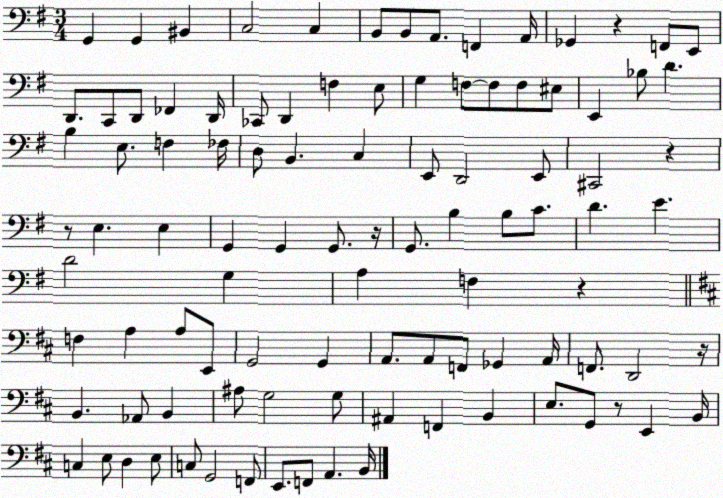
X:1
T:
M:3/4
L:1/8
K:G clef=bass
G,,2 G,,2 ^B,,2 | C,4 C,2 | B,, B,, A,,3/2 =F,,2 A,,/2 | _G,,2 z2 =F,, E,, |
D,,3/2 C,, D,, _F,,2 D,,/2 | _C,, D,,2 =F,2 E, | G,2 =F,- =F, =F, ^E, | E,,2 _B, D3 |
B,2 E,3/2 =F,2 _F,/2 | D, B,,3 C,2 | E,, D,,4 E,, | ^C,,4 z2 |
z E,3 E,2 | G,,2 G,,2 G,,3/2 z/2 | G,,3/2 B,2 B, C3/2 | D3 E3 |
D4 G,2 | A,2 =F,2 z2 ||
K:D clef=bass
=F,2 A,2 A, E,, | G,,4 G,,2 | A,,3/2 A,, =F,, _G,,2 A,,/2 | =F,,3/2 D,,4 z/2 |
B,,3 _A,, B,,2 | ^A, G,4 G, | ^A,,2 =F,,2 B,,2 | E,3/2 G,, z E,,2 B,,/2 |
=C,2 E, D,2 E, | =C, G,,4 =F,, | E,,3/2 =F,, A,,3 B,,/2 |]